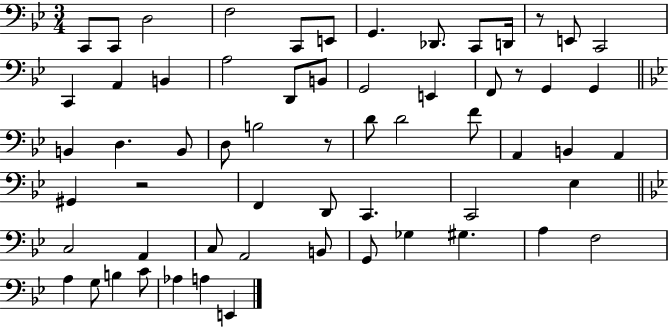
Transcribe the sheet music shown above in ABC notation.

X:1
T:
M:3/4
L:1/8
K:Bb clef=bass
C,, C,, D,4 | F,4 C,, =E,, | G,,3 _D,,3/2 C,, =D,,/2 | z =E,, C,,4 |
C,,2 A,,2 =B,,2 | A,4 D,, =B,, | G,,4 =E,,2 | F,, z G,,2 G,,2 ||
K:Bb clef=bass
=B,,2 D,3 =B,, | D, =B,4 z | D D4 F | A,,2 =B,,2 A,,2 |
^G,,2 z4 | F,,2 D,, C,,3 | C,,4 E,2 ||
K:Bb clef=bass
C,4 A,,2 | C, A,,4 =B,, | G,, _G,2 ^G,3 | A,2 F,4 |
A,2 G, =B,2 C | _A,2 =A,2 =E,,2 |]